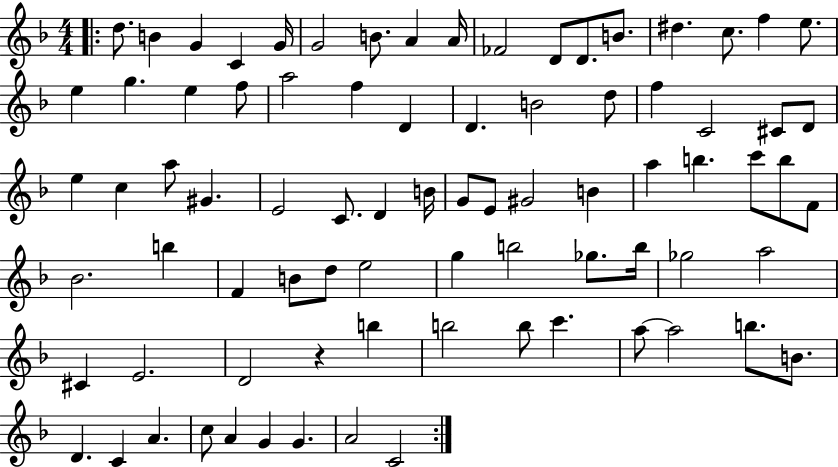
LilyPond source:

{
  \clef treble
  \numericTimeSignature
  \time 4/4
  \key f \major
  \repeat volta 2 { \bar ".|:" d''8. b'4 g'4 c'4 g'16 | g'2 b'8. a'4 a'16 | fes'2 d'8 d'8. b'8. | dis''4. c''8. f''4 e''8. | \break e''4 g''4. e''4 f''8 | a''2 f''4 d'4 | d'4. b'2 d''8 | f''4 c'2 cis'8 d'8 | \break e''4 c''4 a''8 gis'4. | e'2 c'8. d'4 b'16 | g'8 e'8 gis'2 b'4 | a''4 b''4. c'''8 b''8 f'8 | \break bes'2. b''4 | f'4 b'8 d''8 e''2 | g''4 b''2 ges''8. b''16 | ges''2 a''2 | \break cis'4 e'2. | d'2 r4 b''4 | b''2 b''8 c'''4. | a''8~ a''2 b''8. b'8. | \break d'4. c'4 a'4. | c''8 a'4 g'4 g'4. | a'2 c'2 | }
}